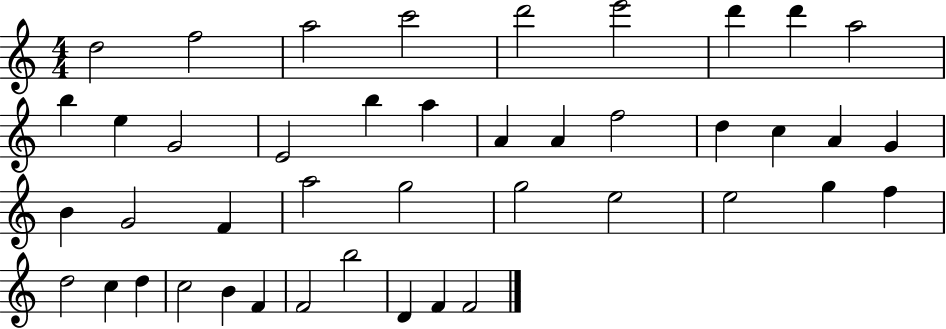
D5/h F5/h A5/h C6/h D6/h E6/h D6/q D6/q A5/h B5/q E5/q G4/h E4/h B5/q A5/q A4/q A4/q F5/h D5/q C5/q A4/q G4/q B4/q G4/h F4/q A5/h G5/h G5/h E5/h E5/h G5/q F5/q D5/h C5/q D5/q C5/h B4/q F4/q F4/h B5/h D4/q F4/q F4/h